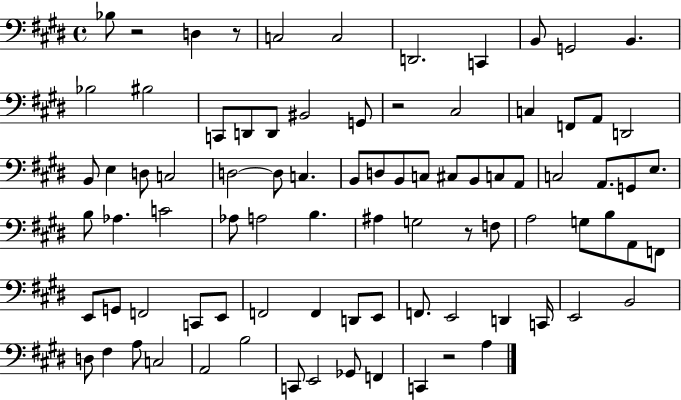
Bb3/e R/h D3/q R/e C3/h C3/h D2/h. C2/q B2/e G2/h B2/q. Bb3/h B#3/h C2/e D2/e D2/e B#2/h G2/e R/h C#3/h C3/q F2/e A2/e D2/h B2/e E3/q D3/e C3/h D3/h D3/e C3/q. B2/e D3/e B2/e C3/e C#3/e B2/e C3/e A2/e C3/h A2/e. G2/e E3/e. B3/e Ab3/q. C4/h Ab3/e A3/h B3/q. A#3/q G3/h R/e F3/e A3/h G3/e B3/e A2/e F2/e E2/e G2/e F2/h C2/e E2/e F2/h F2/q D2/e E2/e F2/e. E2/h D2/q C2/s E2/h B2/h D3/e F#3/q A3/e C3/h A2/h B3/h C2/e E2/h Gb2/e F2/q C2/q R/h A3/q